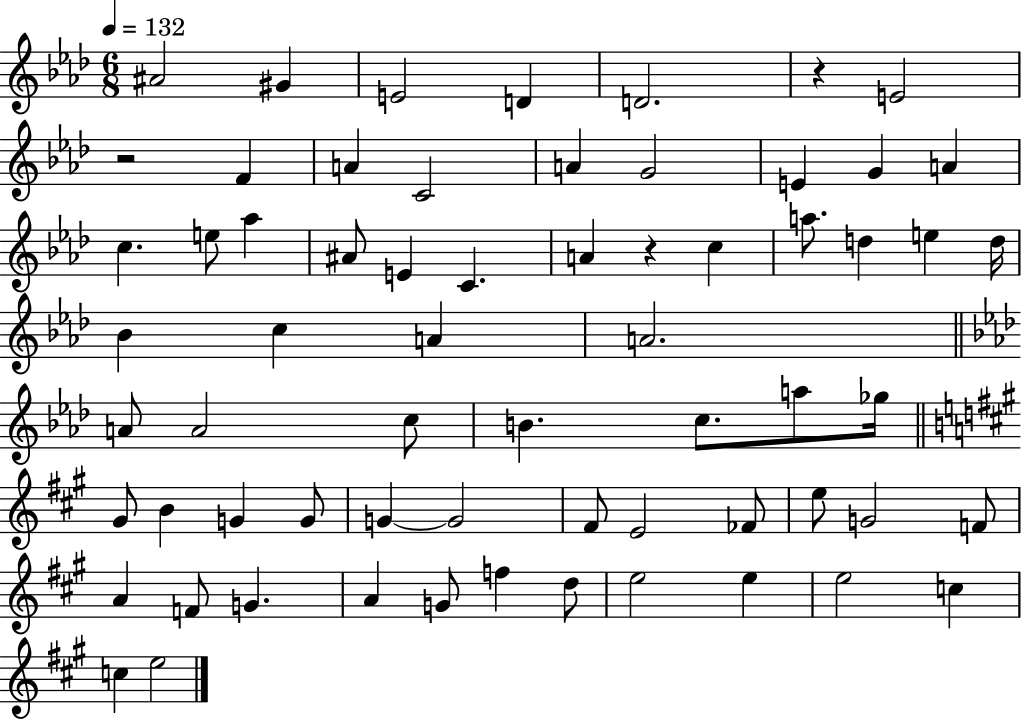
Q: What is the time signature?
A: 6/8